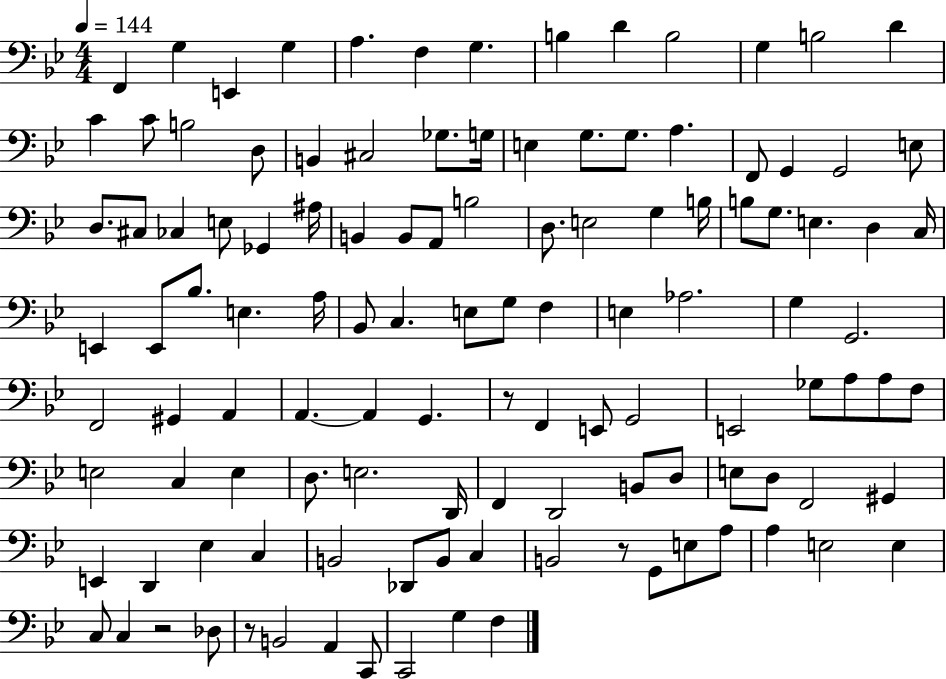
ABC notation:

X:1
T:
M:4/4
L:1/8
Q:1/4=144
K:Bb clef=bass
F,,2 G,2 =E,,2 G,2 | A,3 F,2 G,3 | =B,2 D2 =B,4 | G,2 =B,4 D2 |
C2 C =B,4 D, | =B,,2 ^C,4 _G,3/2 =G,/2 | =E,2 G,3/2 G,3/2 A,3 | F,, G,,2 G,,4 =E, |
D,3/2 ^C, _C,2 =E, _G,,2 ^A,/2 | =B,,2 =B,, A,, =B,4 | D,3/2 =E,4 G,2 =B,/2 | =B, G,3/2 =E,3 D,2 C,/2 |
=E,,2 =E,, B,3/2 =E,3 A,/2 | B,, C,3 =E, G, F,2 | =E,2 _A,6 | G,2 G,,6 |
F,,4 ^G,,2 A,,2 | A,,3- A,,2 G,,3 | z F,,2 =E,, G,,4 | =E,,4 _G, A, A, F, |
=E,4 C,2 =E,2 | D,3/2 =E,6 D,,/2 | F,,2 D,,4 =B,, D, | =E, D, F,,4 ^G,,2 |
=E,,2 D,,2 _E,2 C,2 | =B,,4 _D,, =B,, C,2 | =B,,4 z G,, =E, A, | A,2 =E,4 =E,2 |
C, C,2 z4 _D, | z =B,,4 A,,2 C,, | C,,4 G,2 F,2 |]